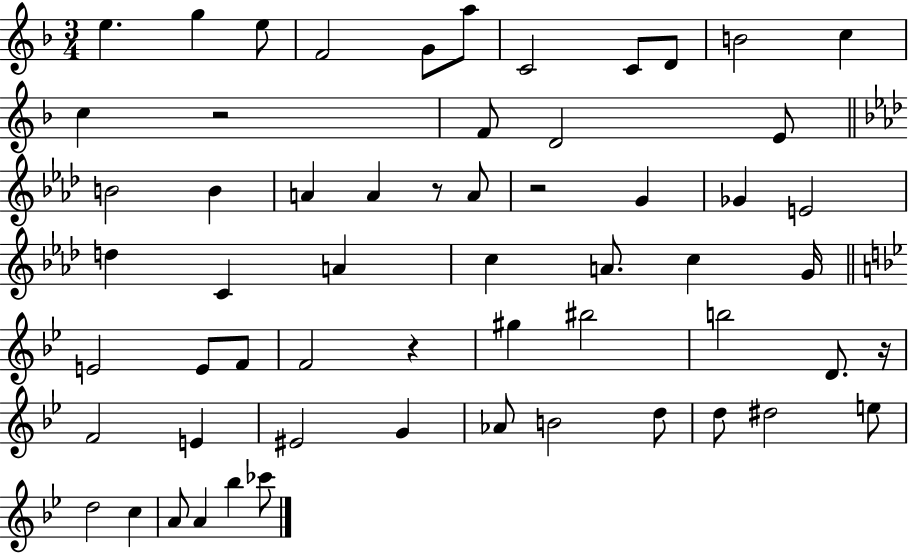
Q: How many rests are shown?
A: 5